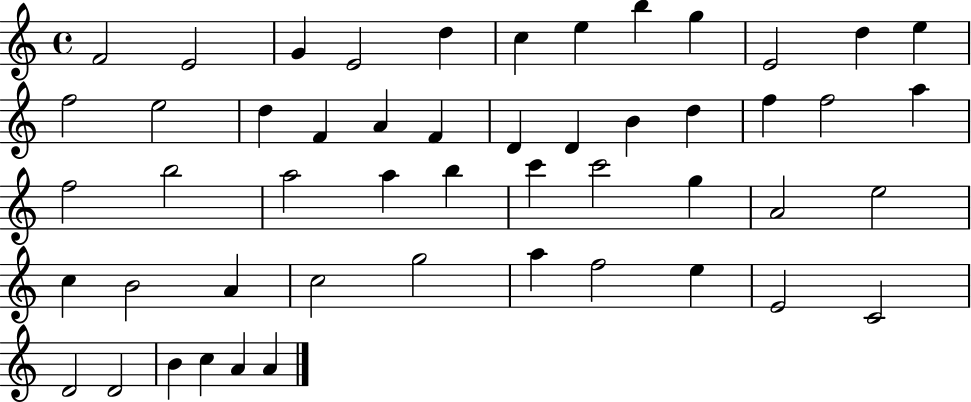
X:1
T:
M:C
L:1/8
K:C
F4 E4 | G2 E4 d2 | c2 e2 b2 g2 | E4 d2 e2 |
f4 e4 | d2 F2 A2 F2 | D2 D2 B2 d2 | f2 f4 a2 |
f4 b4 | a4 a2 b2 | c'2 c'4 g2 | A4 e4 |
c2 B4 A2 | c4 g4 | a2 f4 e2 | E4 C4 |
D4 D4 | B2 c2 A2 A2 |]